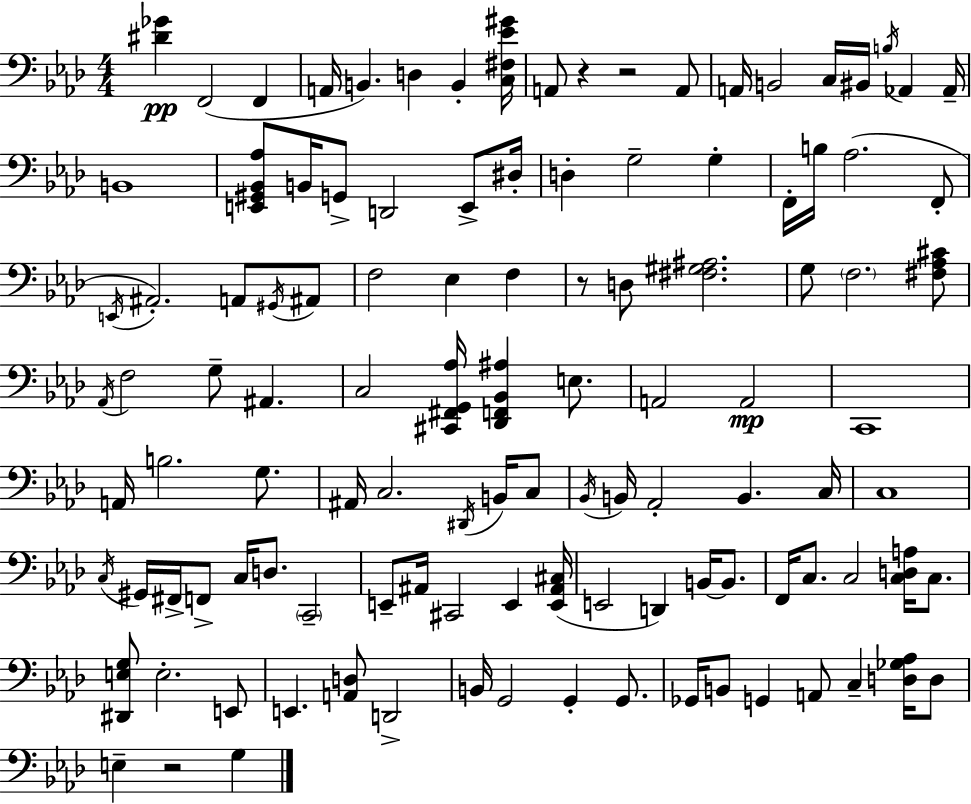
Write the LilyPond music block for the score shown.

{
  \clef bass
  \numericTimeSignature
  \time 4/4
  \key aes \major
  <dis' ges'>4\pp f,2( f,4 | a,16 b,4.) d4 b,4-. <c fis ees' gis'>16 | a,8 r4 r2 a,8 | a,16 b,2 c16 bis,16 \acciaccatura { b16 } aes,4 aes,16-- | \break b,1 | <e, gis, bes, aes>8 b,16 g,8-> d,2 e,8-> dis16-. | d4-. g2-- g4-. | f,16-. b16 aes2.( f,8-. | \break \acciaccatura { e,16 }) ais,2.-. a,8 \acciaccatura { gis,16 } ais,8 | f2 ees4 f4 | r8 d8 <fis gis ais>2. | g8 \parenthesize f2. <fis aes cis'>8 | \break \acciaccatura { aes,16 } f2 g8-- ais,4. | c2 <cis, fis, g, aes>16 <des, f, bes, ais>4 e8. | a,2 a,2\mp | c,1 | \break a,16 b2. g8. | ais,16 c2. \acciaccatura { dis,16 } b,16 c8 | \acciaccatura { bes,16 } b,16 aes,2-. b,4. c16 | c1 | \break \acciaccatura { c16 } gis,16 fis,16-> f,8-> c16 d8. \parenthesize c,2-- | e,8-- ais,16 cis,2 e,4 <e, ais, cis>16( | e,2 d,4) b,16~ b,8. | f,16 c8. c2 <c d a>16 c8. | \break <dis, e g>8 e2.-. e,8 | e,4. <a, d>8 d,2-> | b,16 g,2 g,4-. g,8. | ges,16 b,8 g,4 a,8 c4-- <d ges aes>16 d8 | \break e4-- r2 g4 | \bar "|."
}